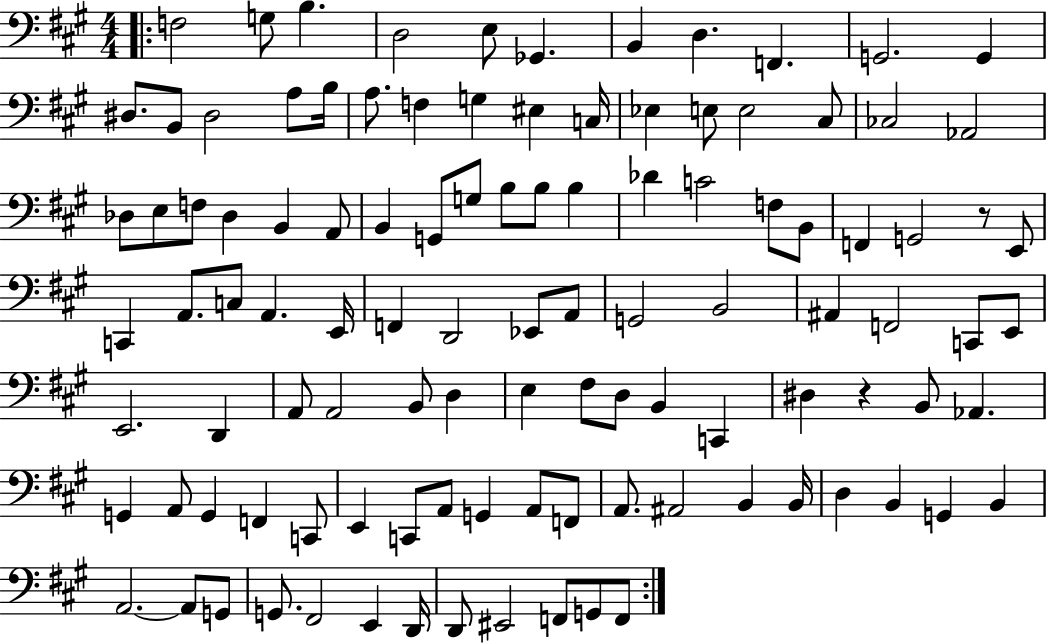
F3/h G3/e B3/q. D3/h E3/e Gb2/q. B2/q D3/q. F2/q. G2/h. G2/q D#3/e. B2/e D#3/h A3/e B3/s A3/e. F3/q G3/q E#3/q C3/s Eb3/q E3/e E3/h C#3/e Cb3/h Ab2/h Db3/e E3/e F3/e Db3/q B2/q A2/e B2/q G2/e G3/e B3/e B3/e B3/q Db4/q C4/h F3/e B2/e F2/q G2/h R/e E2/e C2/q A2/e. C3/e A2/q. E2/s F2/q D2/h Eb2/e A2/e G2/h B2/h A#2/q F2/h C2/e E2/e E2/h. D2/q A2/e A2/h B2/e D3/q E3/q F#3/e D3/e B2/q C2/q D#3/q R/q B2/e Ab2/q. G2/q A2/e G2/q F2/q C2/e E2/q C2/e A2/e G2/q A2/e F2/e A2/e. A#2/h B2/q B2/s D3/q B2/q G2/q B2/q A2/h. A2/e G2/e G2/e. F#2/h E2/q D2/s D2/e E#2/h F2/e G2/e F2/e